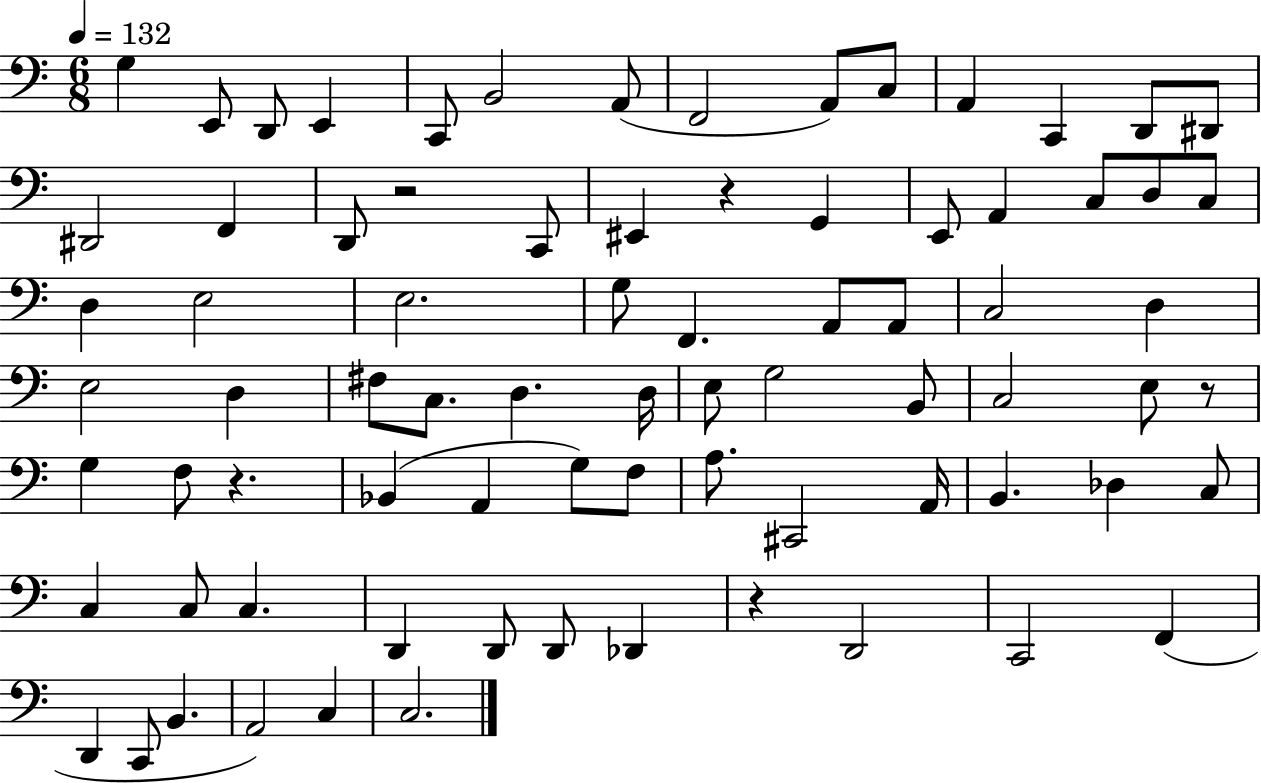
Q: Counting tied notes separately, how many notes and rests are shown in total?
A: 78